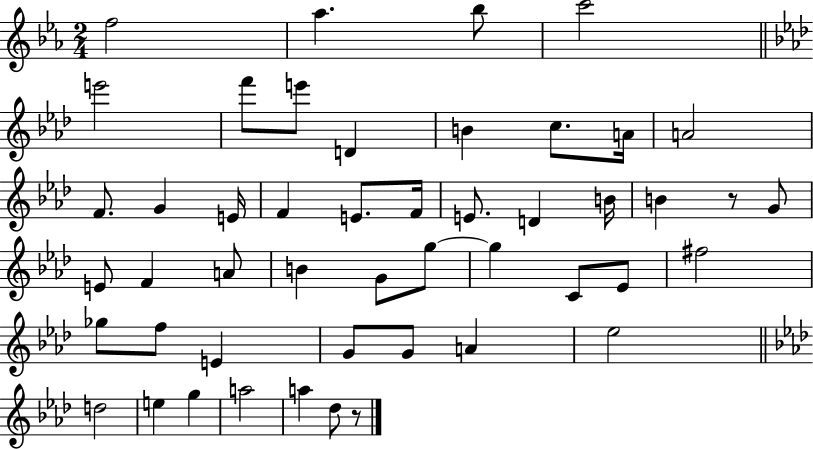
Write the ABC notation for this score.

X:1
T:
M:2/4
L:1/8
K:Eb
f4 | a3 b | c'4 ||
K:Ab
=e'4 | f' =e' =D2 | =B2 c3/2 =A/2 | =A4 |
F3/2 G2 =E/2 | F2 =E3/2 F/2 | =E3/2 =D2 =B/2 | =B2 z G |
=E F2 =A | =B2 G g- | g2 C E | ^f4 |
_g f =E2 | G G =A2 | e4 ||
K:Ab
=d4 | =e2 g2 | =a4 | =a2 d z |]